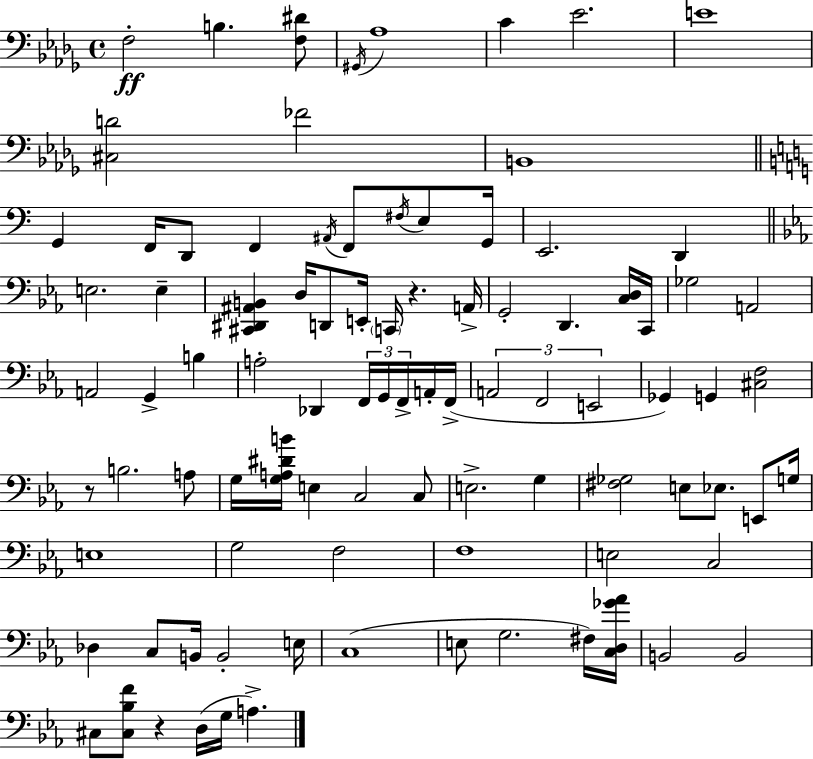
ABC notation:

X:1
T:
M:C
L:1/8
K:Bbm clef=bass
!ff!.F,4 =B,3 [F,^D] | {/^G,,/2} A,8 | C2 E6 | =E8 |
[^C,=D]4 _F4 | =B,,8 ||
K:C clef=bass
G,,2 F,,/2 D,, F,,2 {/^A,,/2} F,, {/^F,/2} E, G,,/2 | E,,6 D,,2 ||
K:Eb clef=bass
=E,6 !tenuto!=E,2 | [^C,,^D,,^A,,=B,,]2 =D,/2 =D,, .=E,,/2 =C,,/2 z3 !accent!=A,,/2 | .G,,4 D,,3 [C,D,]/2 C,,/2 | _G,4 =A,,4 |
=A,,4 !accent!G,,2 =B,2 | .=A,4 _D,,2 (3F,,/2 G,,/2 !accent!F,,/2 .=A,,/2 (!accent!F,,/2 | (3=A,,4 F,,4 =E,,4 | _G,,2) =G,,2 [^C,F,]4 |
z =B,6 =A, | G,/2 [G,=A,^D=B]/2 =E,2 C,4 C, | !accent!=E,6 G,2 | [^F,_G,]4 =E, _E,3/2 =E,, =G,/2 |
=E,8 | G,4 F,4 | F,8 | =E,4 C,4 |
_D,2 C, =B,,/2 .=B,,4 =E,/2 | (C,8 | =E, G,6 ^F,/2) [C,D,_GA]/2 | =B,,4 =B,,4 |
^C, [^C,B,F] z2 (D,/2 G,/2 !accent!=A,3) |]